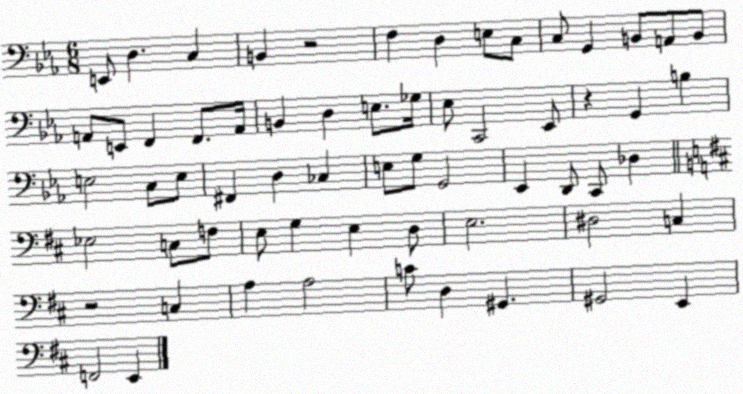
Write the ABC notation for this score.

X:1
T:
M:6/8
L:1/8
K:Eb clef=bass
=E,, D,3 C,2 | =B,,2 z4 | F,2 D,2 =E, C, | C, G,,2 =B,, =A,, =B,, |
=A,, =E,, F,,2 F,,3/2 =A,,/2 | =B,,2 D,2 =E,3/2 _G,/2 | E, C,,4 E,, | z2 G,,2 =B,2 |
=E,4 C, =E, | ^F,,2 D,2 _C,2 | =E, G, G,,4 | E,,2 D,, C,, _D,2 ||
K:D clef=bass
_E,4 =C, =F, | E, G,2 E,2 D, | E,6 | ^D,4 =C,2 |
z4 =C,2 | A,2 A,4 | =C D,2 ^G,,3 | ^G,,4 E,,2 |
=F,,4 E,,2 |]